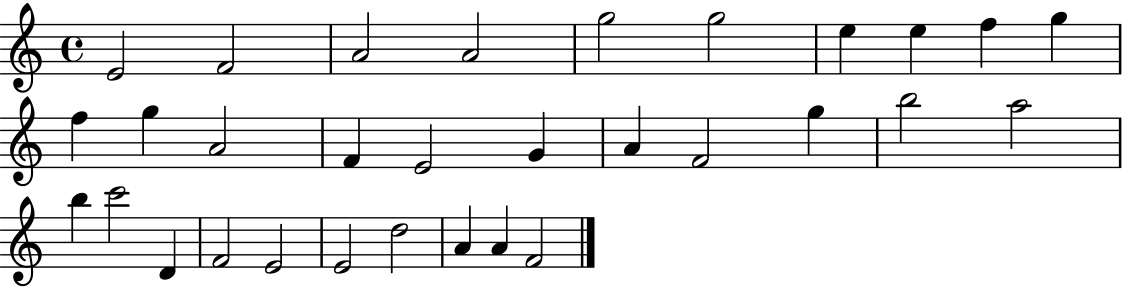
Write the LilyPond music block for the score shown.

{
  \clef treble
  \time 4/4
  \defaultTimeSignature
  \key c \major
  e'2 f'2 | a'2 a'2 | g''2 g''2 | e''4 e''4 f''4 g''4 | \break f''4 g''4 a'2 | f'4 e'2 g'4 | a'4 f'2 g''4 | b''2 a''2 | \break b''4 c'''2 d'4 | f'2 e'2 | e'2 d''2 | a'4 a'4 f'2 | \break \bar "|."
}